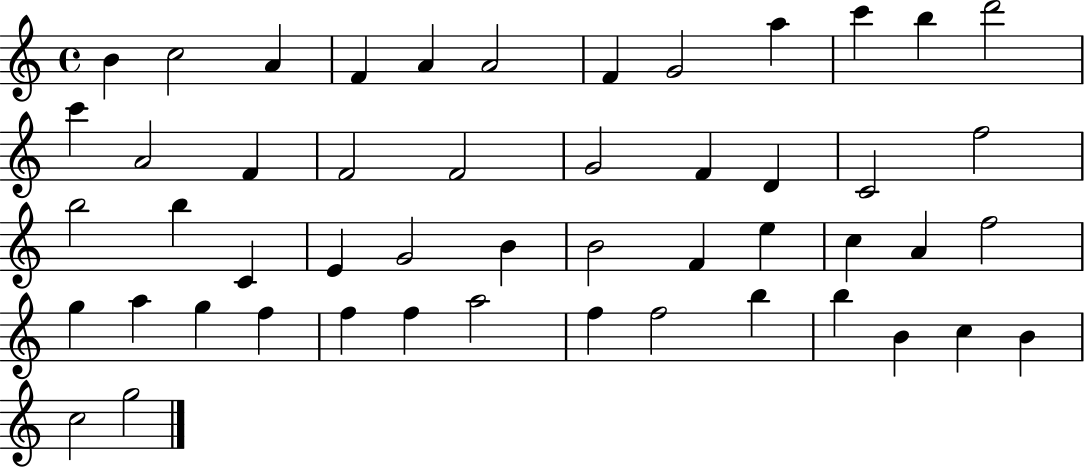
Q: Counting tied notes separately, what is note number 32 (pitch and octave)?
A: C5